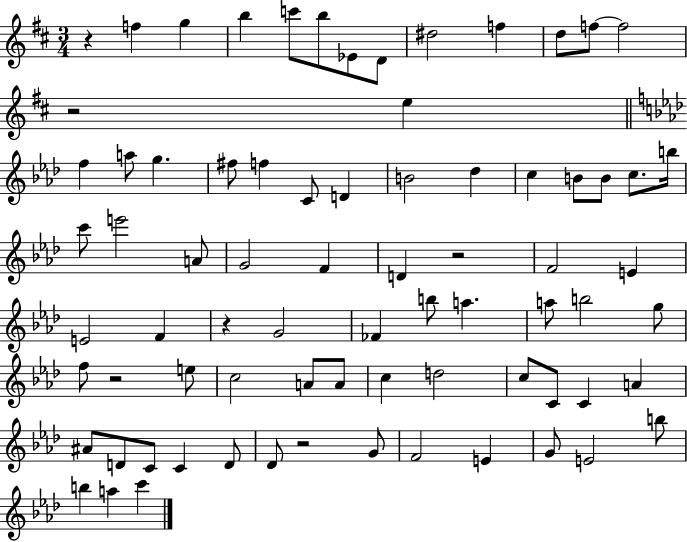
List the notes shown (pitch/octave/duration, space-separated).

R/q F5/q G5/q B5/q C6/e B5/e Eb4/e D4/e D#5/h F5/q D5/e F5/e F5/h R/h E5/q F5/q A5/e G5/q. F#5/e F5/q C4/e D4/q B4/h Db5/q C5/q B4/e B4/e C5/e. B5/s C6/e E6/h A4/e G4/h F4/q D4/q R/h F4/h E4/q E4/h F4/q R/q G4/h Fb4/q B5/e A5/q. A5/e B5/h G5/e F5/e R/h E5/e C5/h A4/e A4/e C5/q D5/h C5/e C4/e C4/q A4/q A#4/e D4/e C4/e C4/q D4/e Db4/e R/h G4/e F4/h E4/q G4/e E4/h B5/e B5/q A5/q C6/q